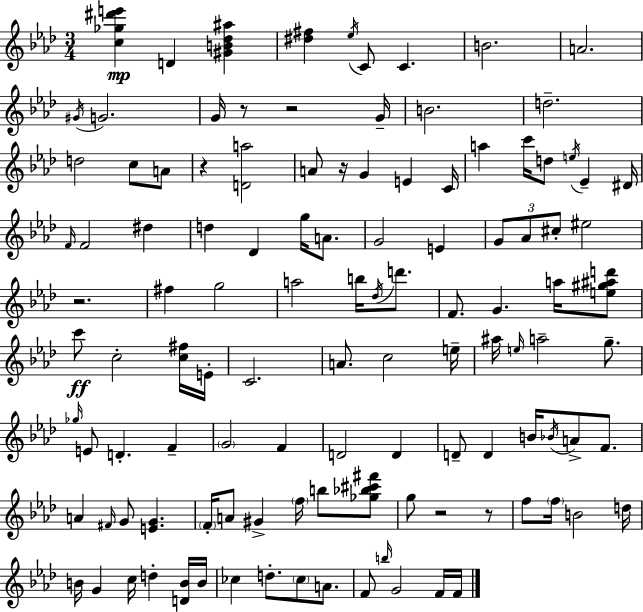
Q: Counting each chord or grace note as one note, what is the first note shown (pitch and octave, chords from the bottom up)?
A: [C5,Gb5,D#6,E6]